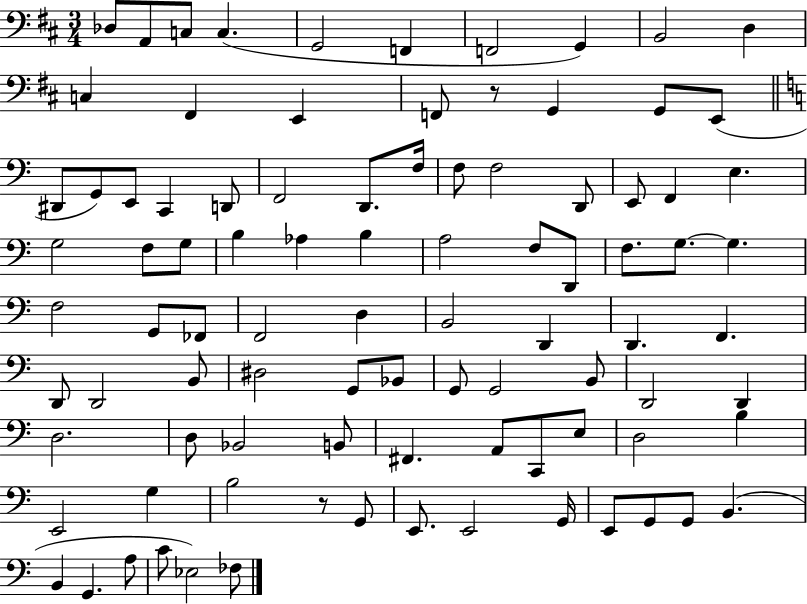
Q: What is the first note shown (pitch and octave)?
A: Db3